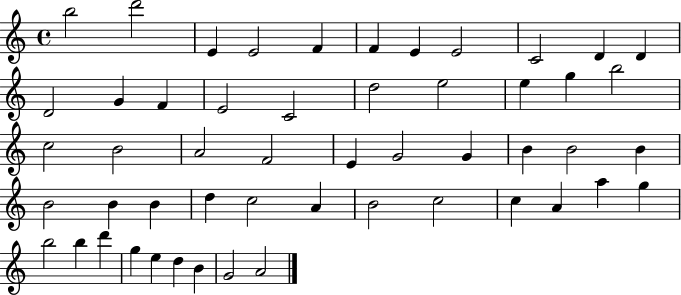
{
  \clef treble
  \time 4/4
  \defaultTimeSignature
  \key c \major
  b''2 d'''2 | e'4 e'2 f'4 | f'4 e'4 e'2 | c'2 d'4 d'4 | \break d'2 g'4 f'4 | e'2 c'2 | d''2 e''2 | e''4 g''4 b''2 | \break c''2 b'2 | a'2 f'2 | e'4 g'2 g'4 | b'4 b'2 b'4 | \break b'2 b'4 b'4 | d''4 c''2 a'4 | b'2 c''2 | c''4 a'4 a''4 g''4 | \break b''2 b''4 d'''4 | g''4 e''4 d''4 b'4 | g'2 a'2 | \bar "|."
}